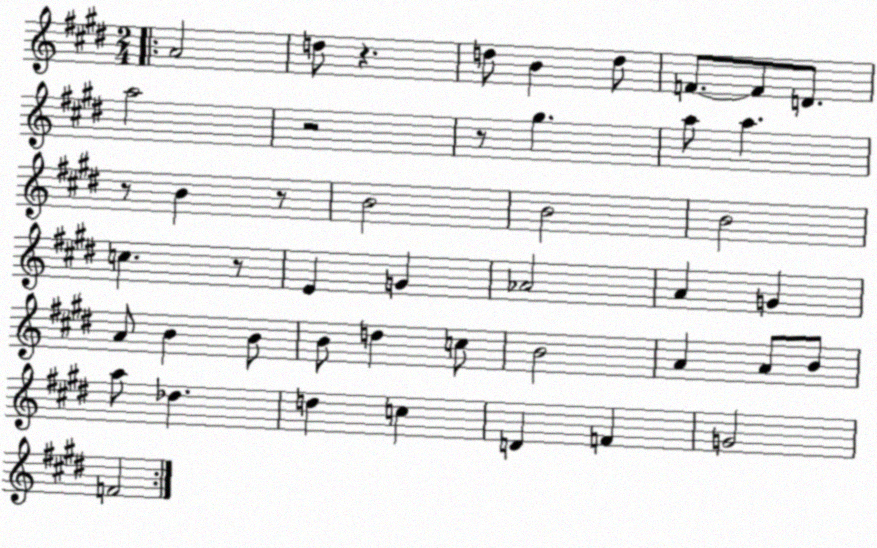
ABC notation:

X:1
T:
M:2/4
L:1/8
K:E
|: A4 | =d z3 | =d B2 =d | =F3/2- =F =D3/2 |
a4 | z4 | z g3 | a a3 |
z B2 z | B4 | B4 | B4 |
=c3 z | E2 =G2 | _A4 | A2 =G2 |
A B2 B | B =d2 =c | B4 | A2 A B |
a _d3 | =d2 =c2 | =D2 =F2 | =G4 |
=F4 :|